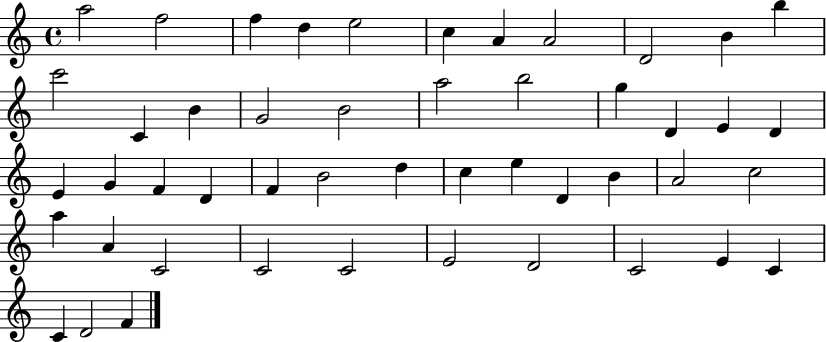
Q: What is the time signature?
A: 4/4